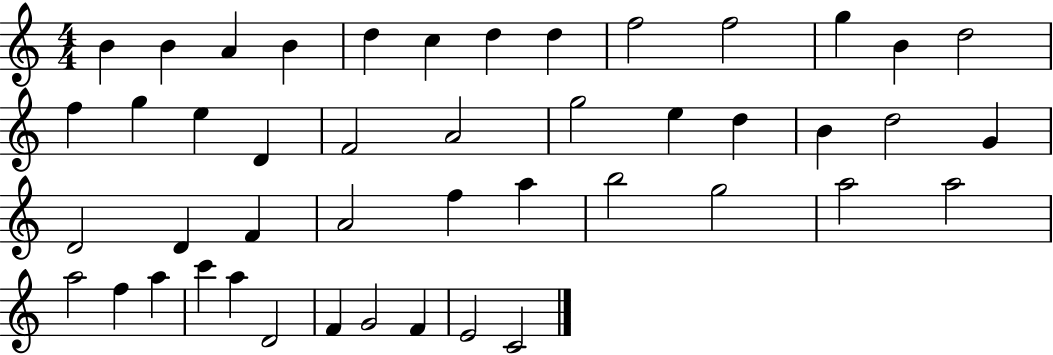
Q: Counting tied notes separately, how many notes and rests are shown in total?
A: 46